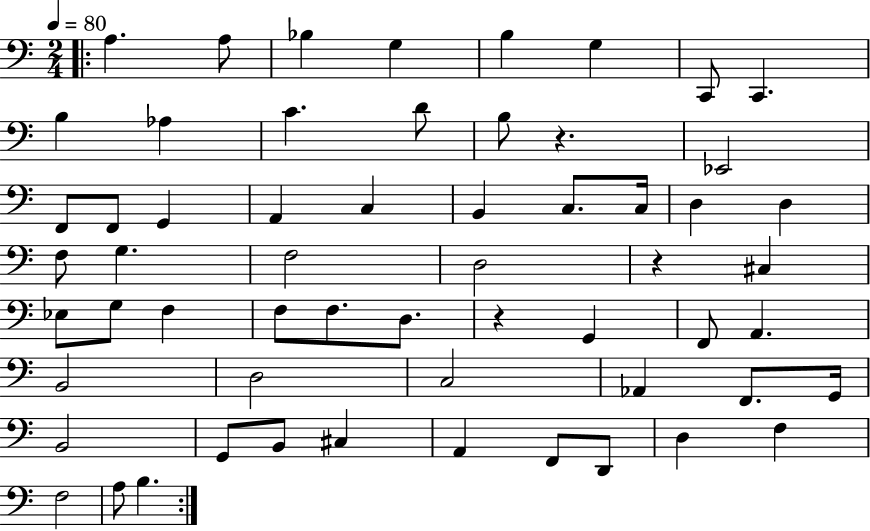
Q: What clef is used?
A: bass